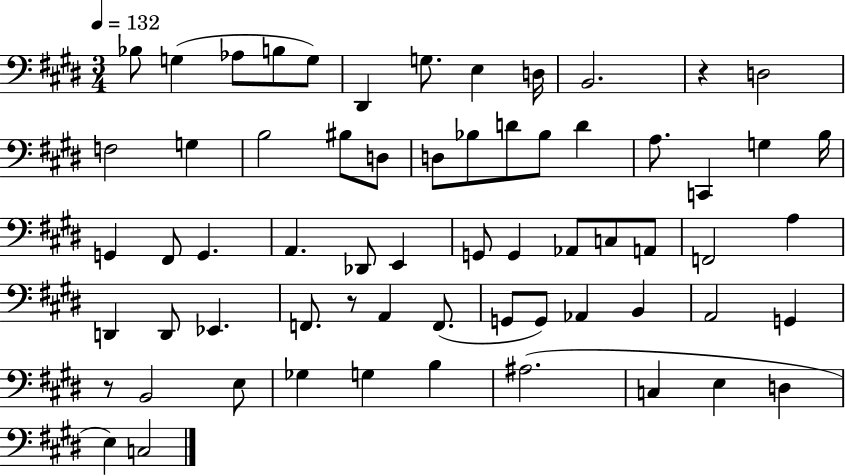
Bb3/e G3/q Ab3/e B3/e G3/e D#2/q G3/e. E3/q D3/s B2/h. R/q D3/h F3/h G3/q B3/h B#3/e D3/e D3/e Bb3/e D4/e Bb3/e D4/q A3/e. C2/q G3/q B3/s G2/q F#2/e G2/q. A2/q. Db2/e E2/q G2/e G2/q Ab2/e C3/e A2/e F2/h A3/q D2/q D2/e Eb2/q. F2/e. R/e A2/q F2/e. G2/e G2/e Ab2/q B2/q A2/h G2/q R/e B2/h E3/e Gb3/q G3/q B3/q A#3/h. C3/q E3/q D3/q E3/q C3/h